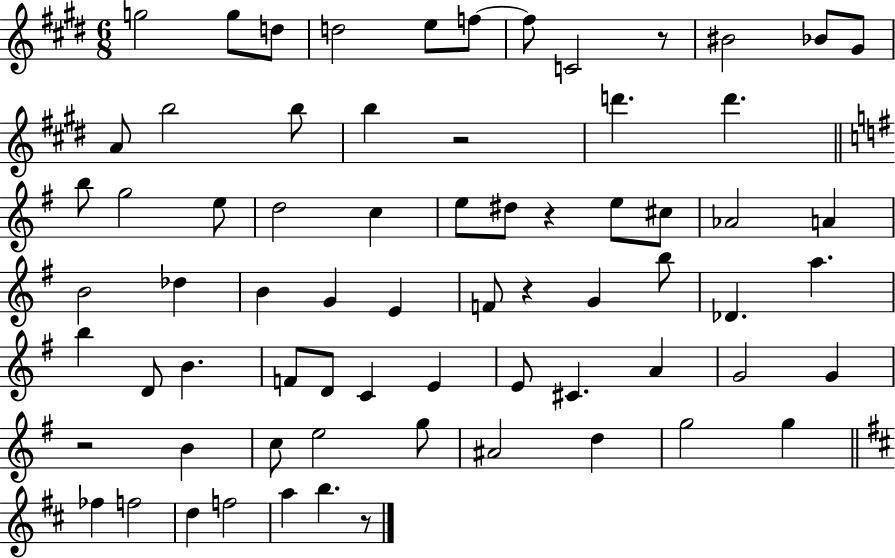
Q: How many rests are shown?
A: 6